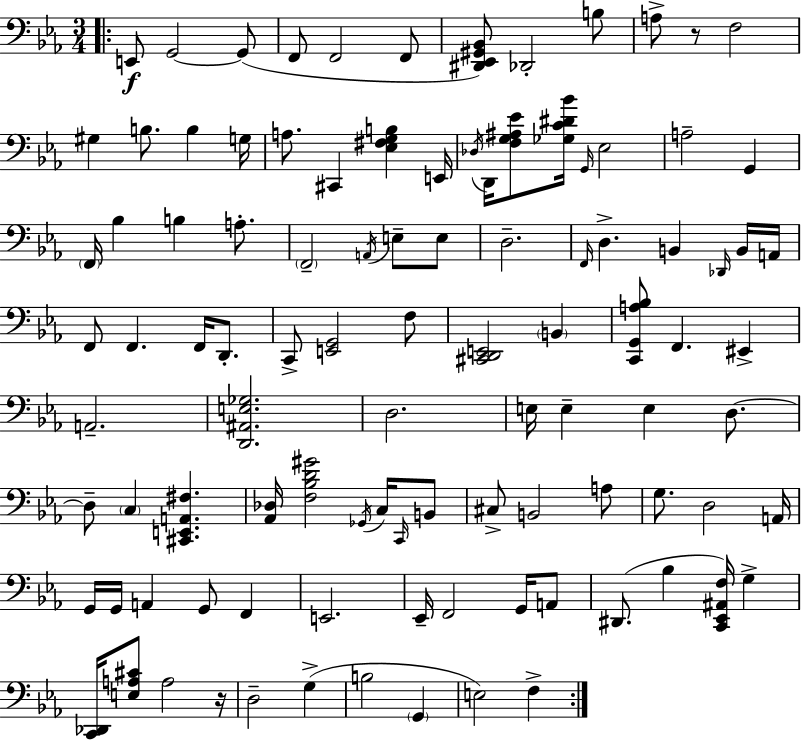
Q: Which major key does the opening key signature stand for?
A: Eb major